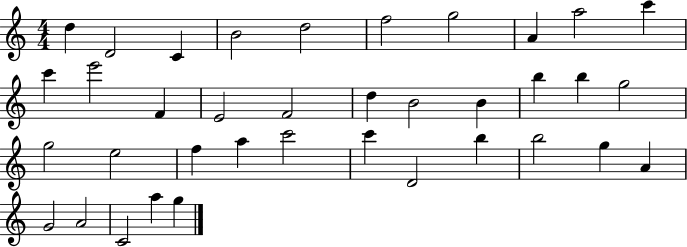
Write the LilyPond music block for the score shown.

{
  \clef treble
  \numericTimeSignature
  \time 4/4
  \key c \major
  d''4 d'2 c'4 | b'2 d''2 | f''2 g''2 | a'4 a''2 c'''4 | \break c'''4 e'''2 f'4 | e'2 f'2 | d''4 b'2 b'4 | b''4 b''4 g''2 | \break g''2 e''2 | f''4 a''4 c'''2 | c'''4 d'2 b''4 | b''2 g''4 a'4 | \break g'2 a'2 | c'2 a''4 g''4 | \bar "|."
}